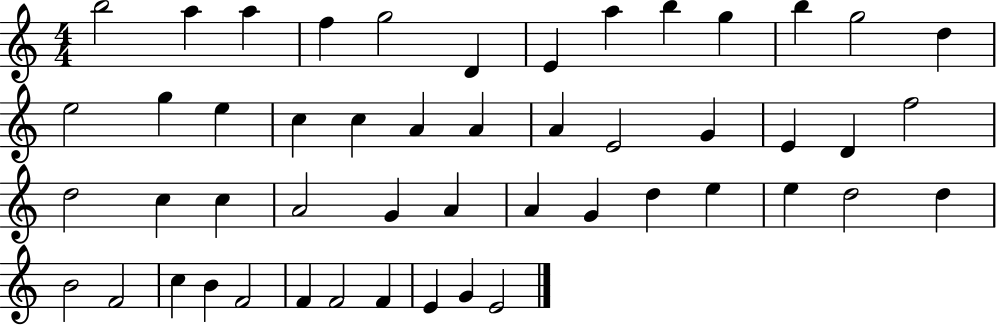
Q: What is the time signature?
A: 4/4